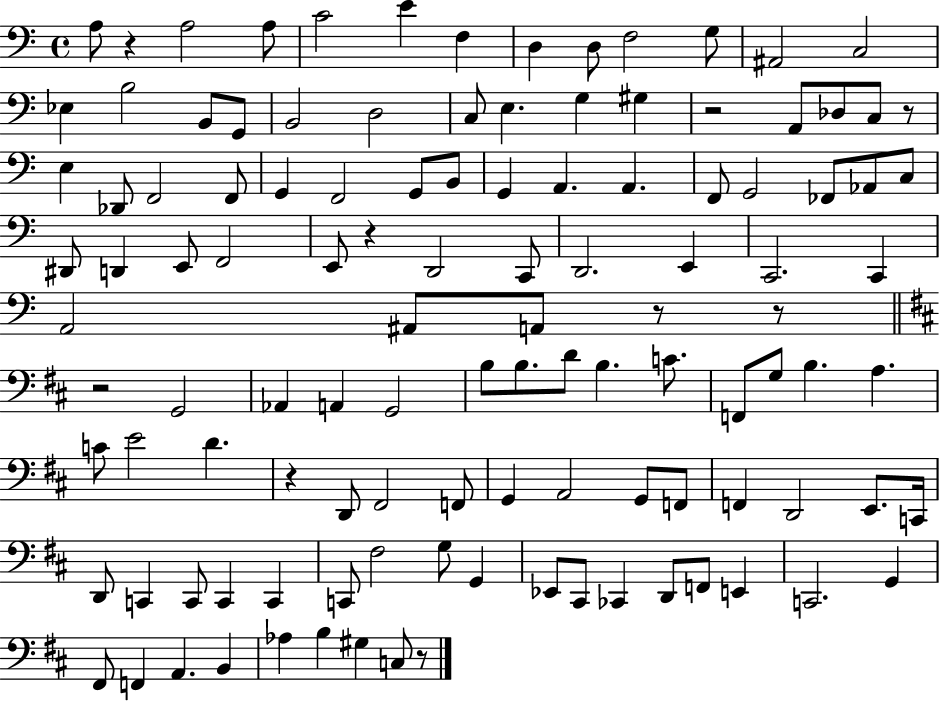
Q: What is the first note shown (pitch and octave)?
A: A3